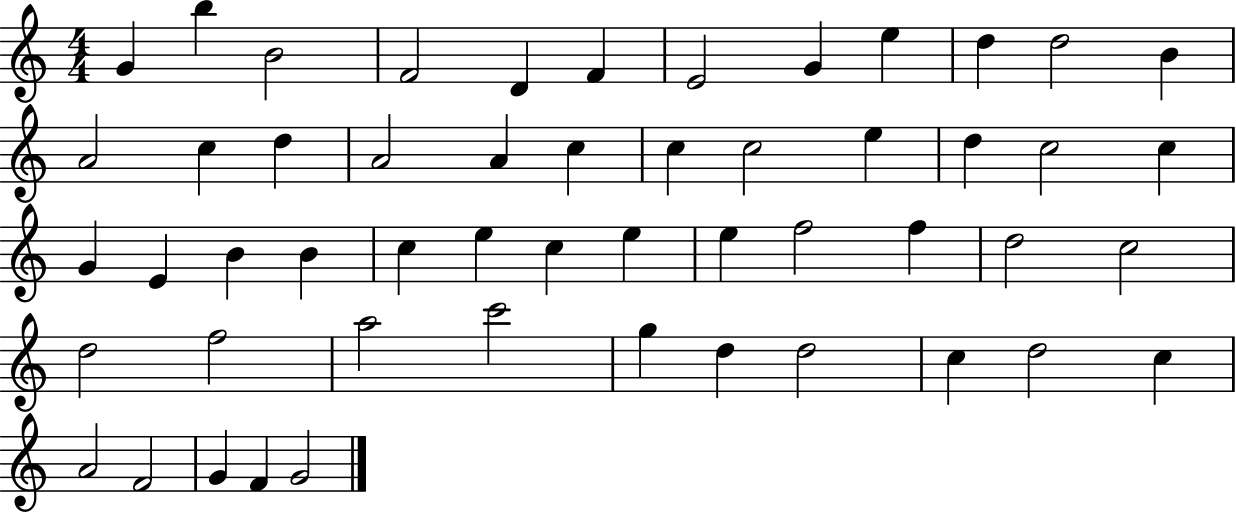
G4/q B5/q B4/h F4/h D4/q F4/q E4/h G4/q E5/q D5/q D5/h B4/q A4/h C5/q D5/q A4/h A4/q C5/q C5/q C5/h E5/q D5/q C5/h C5/q G4/q E4/q B4/q B4/q C5/q E5/q C5/q E5/q E5/q F5/h F5/q D5/h C5/h D5/h F5/h A5/h C6/h G5/q D5/q D5/h C5/q D5/h C5/q A4/h F4/h G4/q F4/q G4/h